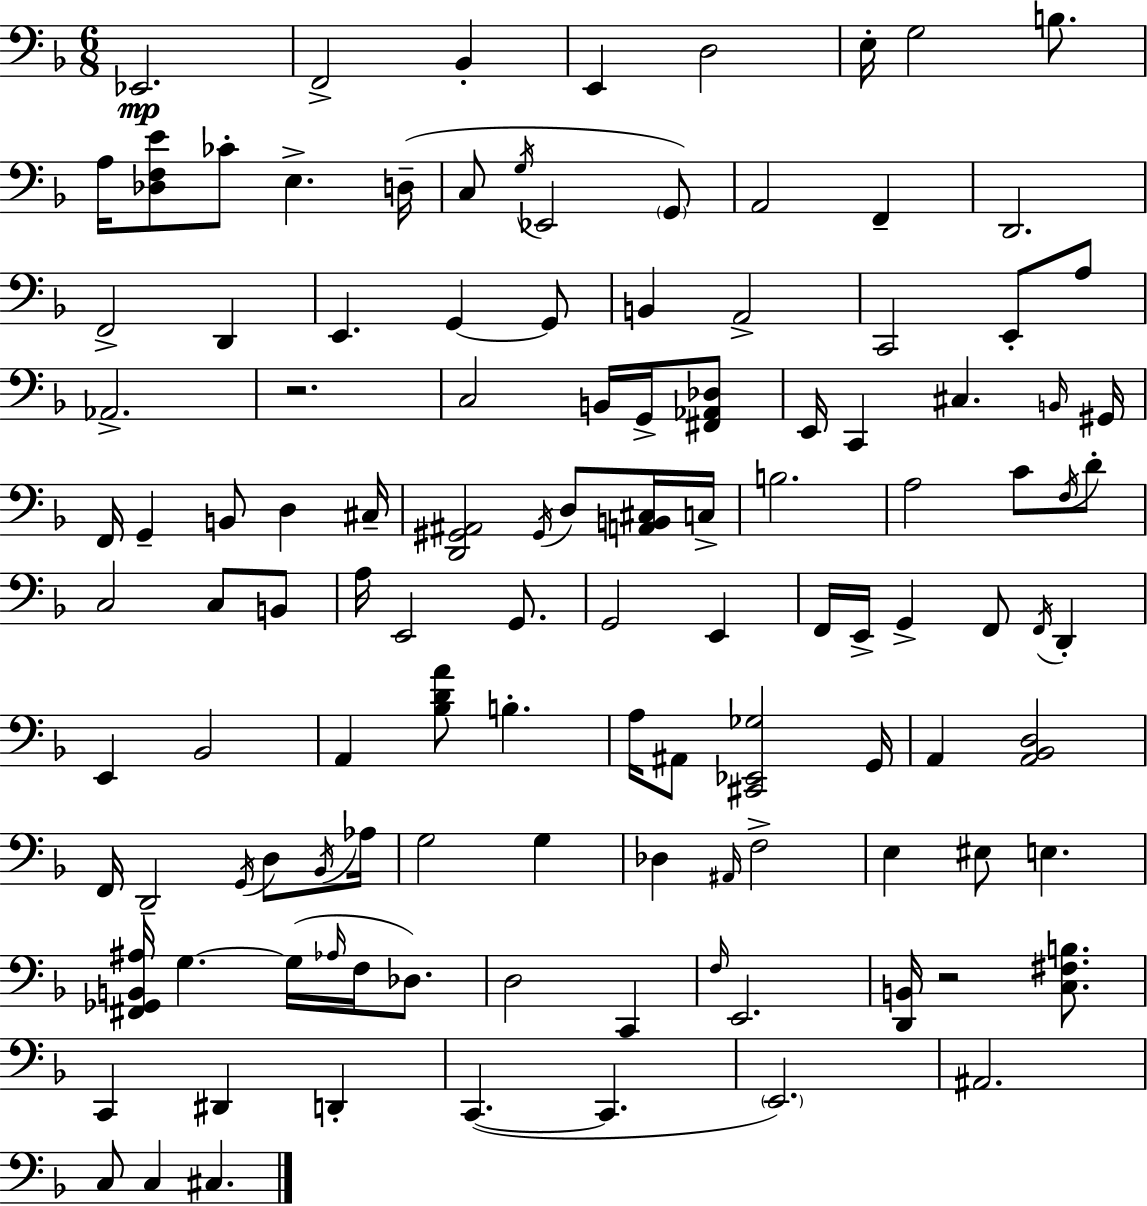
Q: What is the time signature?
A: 6/8